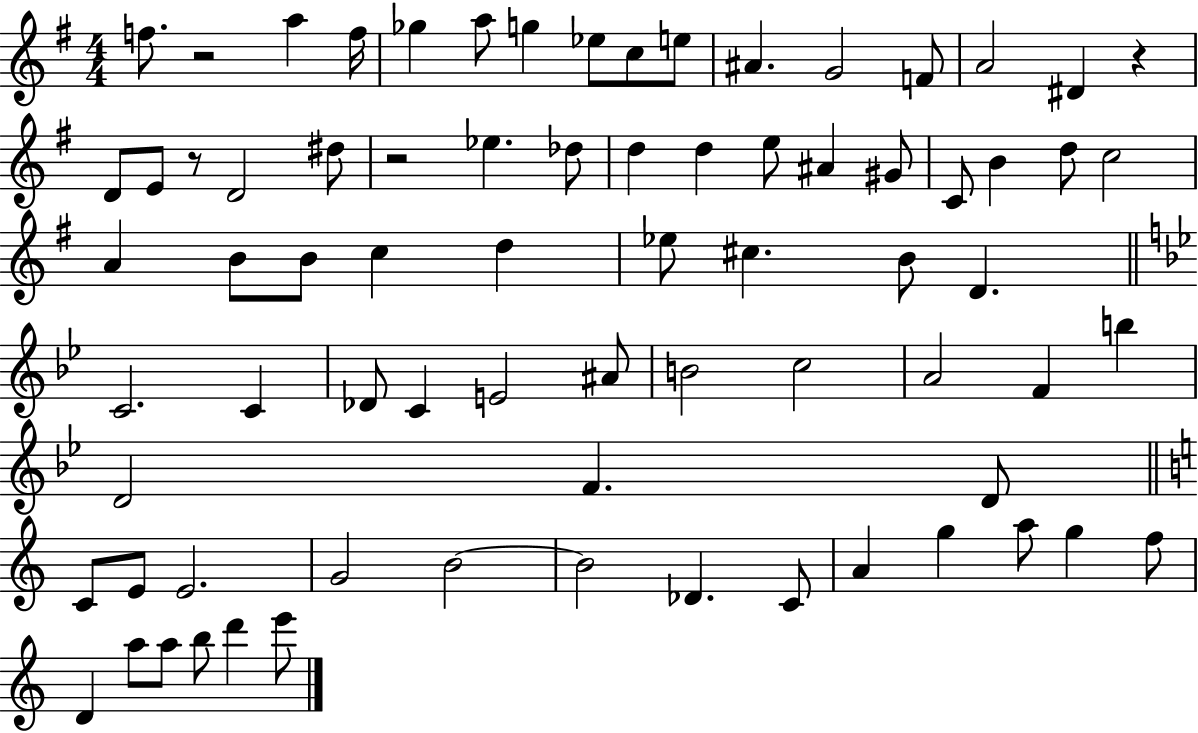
F5/e. R/h A5/q F5/s Gb5/q A5/e G5/q Eb5/e C5/e E5/e A#4/q. G4/h F4/e A4/h D#4/q R/q D4/e E4/e R/e D4/h D#5/e R/h Eb5/q. Db5/e D5/q D5/q E5/e A#4/q G#4/e C4/e B4/q D5/e C5/h A4/q B4/e B4/e C5/q D5/q Eb5/e C#5/q. B4/e D4/q. C4/h. C4/q Db4/e C4/q E4/h A#4/e B4/h C5/h A4/h F4/q B5/q D4/h F4/q. D4/e C4/e E4/e E4/h. G4/h B4/h B4/h Db4/q. C4/e A4/q G5/q A5/e G5/q F5/e D4/q A5/e A5/e B5/e D6/q E6/e